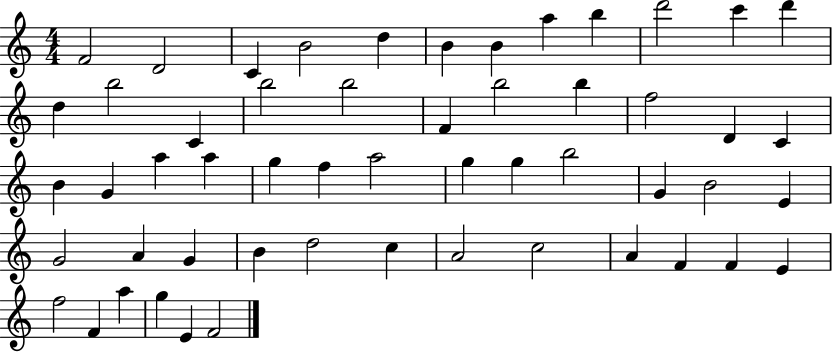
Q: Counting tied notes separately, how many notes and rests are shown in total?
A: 54